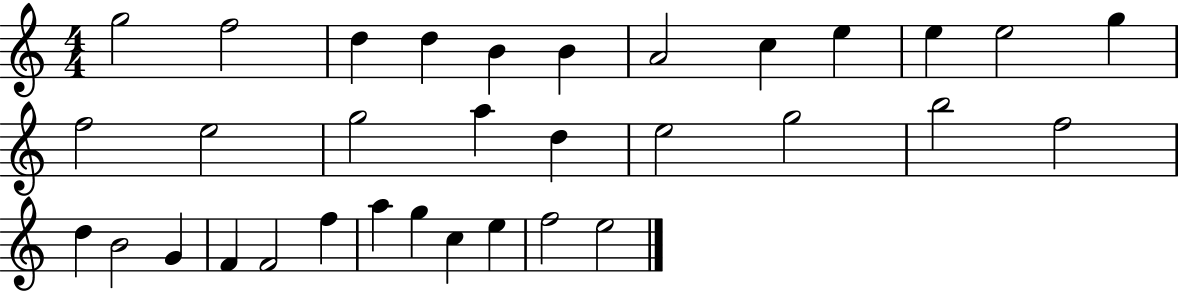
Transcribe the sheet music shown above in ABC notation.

X:1
T:
M:4/4
L:1/8
K:C
g4 f4 | d2 d2 B2 B2 | A4 c2 e2 | e2 e4 g2 |
f4 e4 | g4 a2 d2 | e4 g4 | b4 f4 |
d2 B4 G2 | F2 F4 f2 | a2 g2 c2 e2 | f4 e4 |]